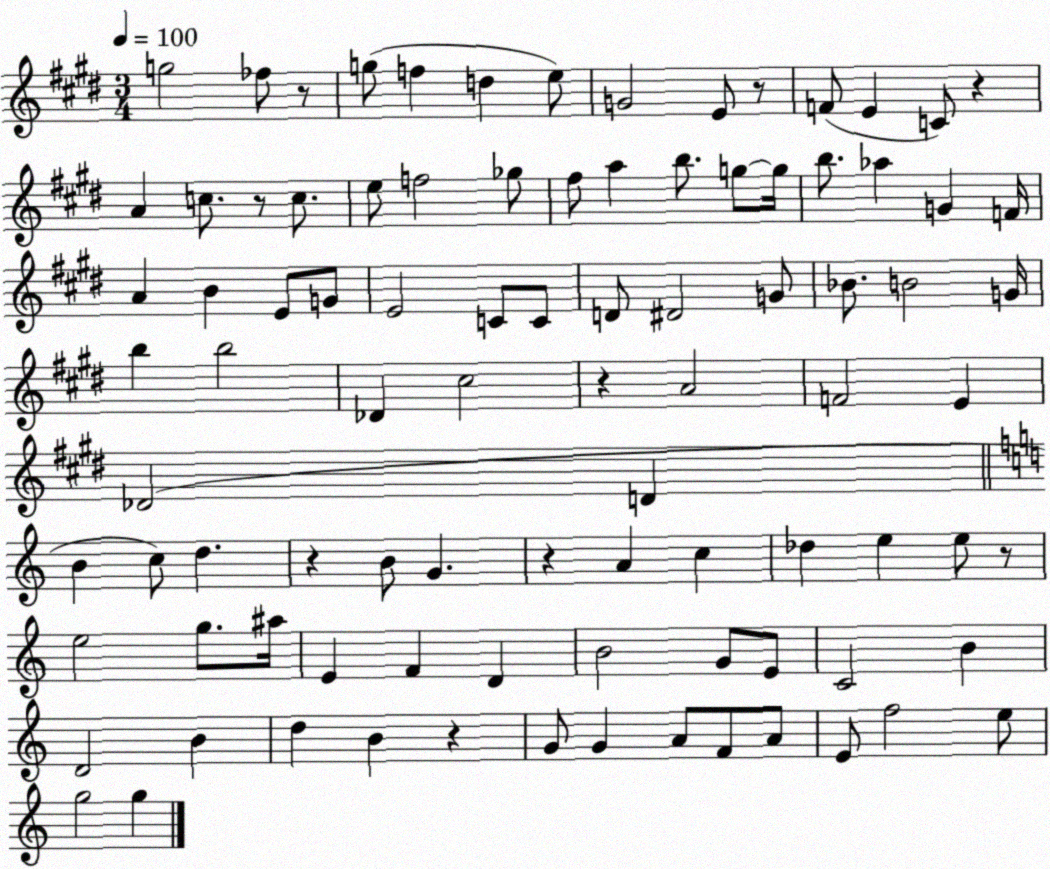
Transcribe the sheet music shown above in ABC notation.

X:1
T:
M:3/4
L:1/8
Q:1/4=100
K:E
=g4 _f z | (=g =f2 =d2 e) | =G4 E z | (=F E2 =C) z2 |
A2 =c3/2 z =c3/2 | e =f4 _g | f a2 b3/2 =g- =g/2 | b3/2 _a2 =G2 =F/2 |
A2 B2 E =G | E4 =C =C | =D ^D4 =G | _B3/2 =B4 =G/2 |
b2 b4 | _D2 c4 | z2 A4 | =F4 E2 |
(_D4 =D2 ||
K:C
B2 c) d3 | z2 B G3 | z2 A2 c2 | _d2 e2 e z |
e4 g3/2 ^a/2 | E2 F2 D2 | B4 G E | C4 B2 |
D4 B2 | d2 B2 z2 | G G2 A F A | E f4 e |
g4 g2 |]